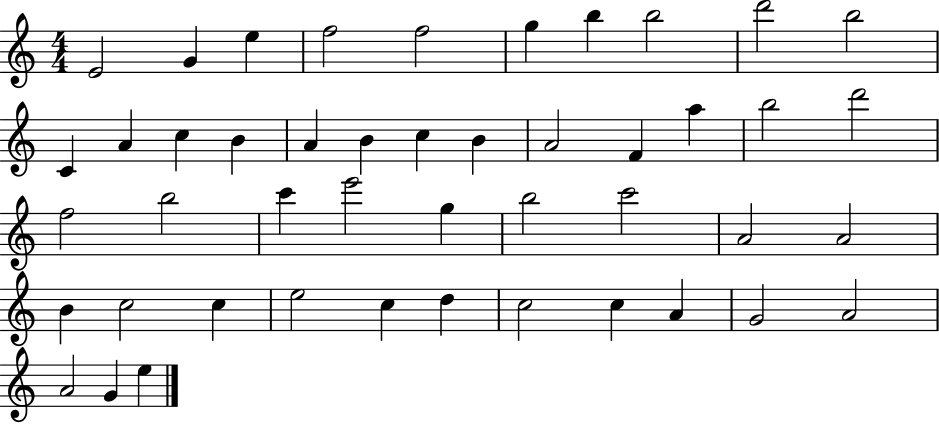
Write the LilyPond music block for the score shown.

{
  \clef treble
  \numericTimeSignature
  \time 4/4
  \key c \major
  e'2 g'4 e''4 | f''2 f''2 | g''4 b''4 b''2 | d'''2 b''2 | \break c'4 a'4 c''4 b'4 | a'4 b'4 c''4 b'4 | a'2 f'4 a''4 | b''2 d'''2 | \break f''2 b''2 | c'''4 e'''2 g''4 | b''2 c'''2 | a'2 a'2 | \break b'4 c''2 c''4 | e''2 c''4 d''4 | c''2 c''4 a'4 | g'2 a'2 | \break a'2 g'4 e''4 | \bar "|."
}